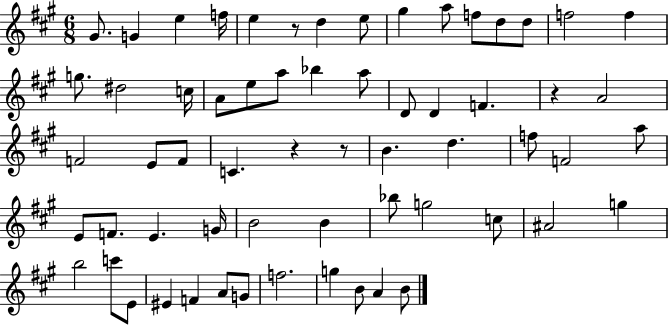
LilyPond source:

{
  \clef treble
  \numericTimeSignature
  \time 6/8
  \key a \major
  gis'8. g'4 e''4 f''16 | e''4 r8 d''4 e''8 | gis''4 a''8 f''8 d''8 d''8 | f''2 f''4 | \break g''8. dis''2 c''16 | a'8 e''8 a''8 bes''4 a''8 | d'8 d'4 f'4. | r4 a'2 | \break f'2 e'8 f'8 | c'4. r4 r8 | b'4. d''4. | f''8 f'2 a''8 | \break e'8 f'8. e'4. g'16 | b'2 b'4 | bes''8 g''2 c''8 | ais'2 g''4 | \break b''2 c'''8 e'8 | eis'4 f'4 a'8 g'8 | f''2. | g''4 b'8 a'4 b'8 | \break \bar "|."
}